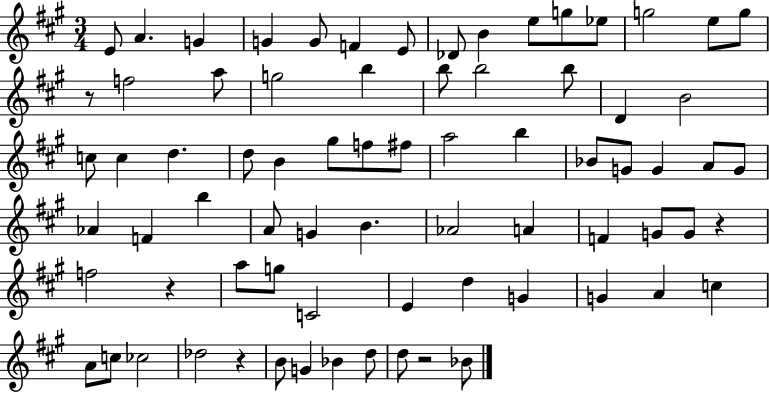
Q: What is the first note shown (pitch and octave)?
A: E4